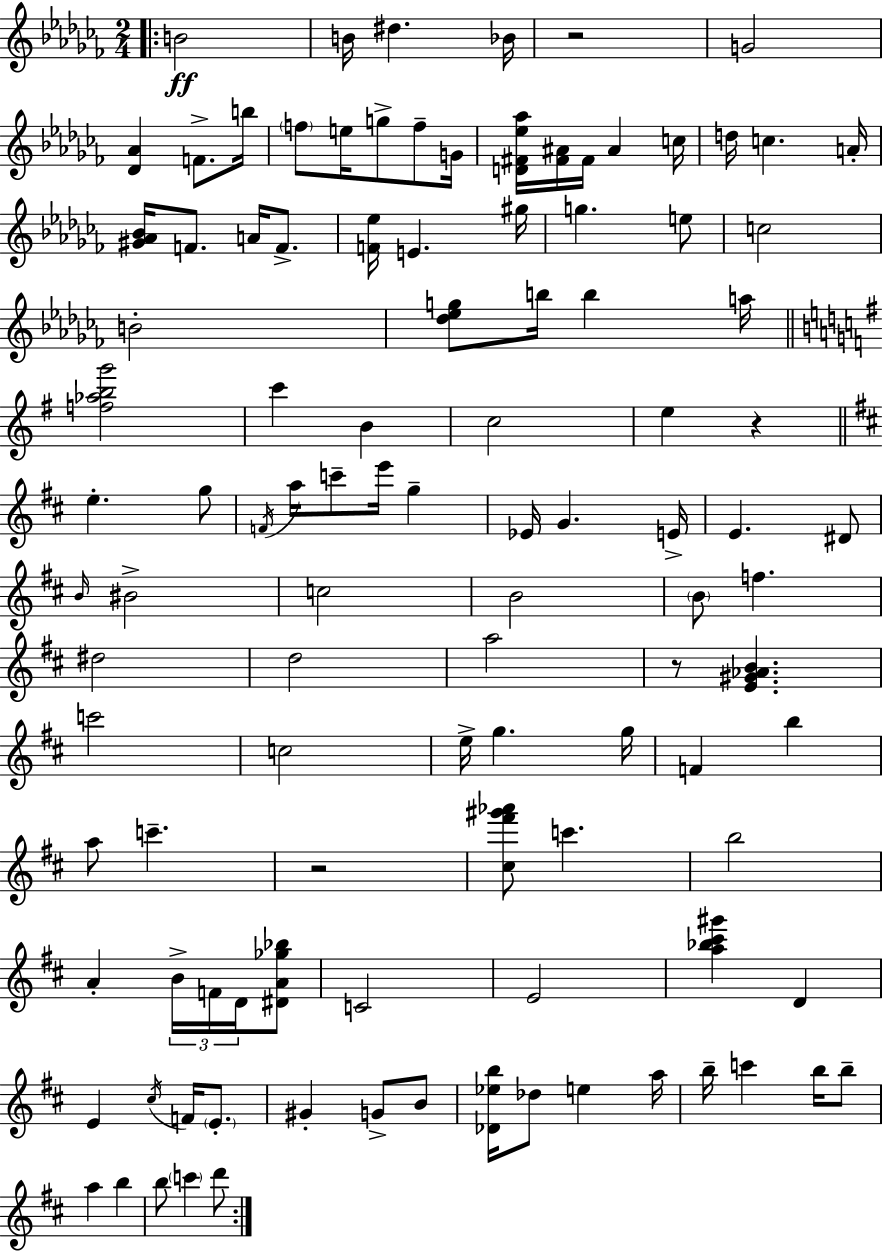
{
  \clef treble
  \numericTimeSignature
  \time 2/4
  \key aes \minor
  \repeat volta 2 { \bar ".|:" b'2\ff | b'16 dis''4. bes'16 | r2 | g'2 | \break <des' aes'>4 f'8.-> b''16 | \parenthesize f''8 e''16 g''8-> f''8-- g'16 | <d' fis' ees'' aes''>16 <fis' ais'>16 fis'16 ais'4 c''16 | d''16 c''4. a'16-. | \break <gis' aes' bes'>16 f'8. a'16 f'8.-> | <f' ees''>16 e'4. gis''16 | g''4. e''8 | c''2 | \break b'2-. | <des'' ees'' g''>8 b''16 b''4 a''16 | \bar "||" \break \key g \major <f'' aes'' b'' g'''>2 | c'''4 b'4 | c''2 | e''4 r4 | \break \bar "||" \break \key d \major e''4.-. g''8 | \acciaccatura { f'16 } a''16 c'''8-- e'''16 g''4-- | ees'16 g'4. e'16-> | e'4. dis'8 | \break \grace { b'16 } bis'2-> | c''2 | b'2 | \parenthesize b'8 f''4. | \break dis''2 | d''2 | a''2 | r8 <e' gis' aes' b'>4. | \break c'''2 | c''2 | e''16-> g''4. g''16 | f'4 b''4 | \break a''8 c'''4.-- | r2 | <cis'' fis''' gis''' aes'''>8 c'''4. | b''2 | \break a'4-. \tuplet 3/2 { b'16-> f'16 d'16 } <dis' a' ges'' bes''>8 | c'2 | e'2 | <a'' bes'' cis''' gis'''>4 d'4 | \break e'4 \acciaccatura { cis''16 } f'16 \parenthesize e'8.-. | gis'4-. g'8-> b'8 | <des' ees'' b''>16 des''8 e''4 a''16 | b''16-- c'''4 b''16 b''8-- | \break a''4 b''4 | b''8 \parenthesize c'''4 d'''8 | }
}